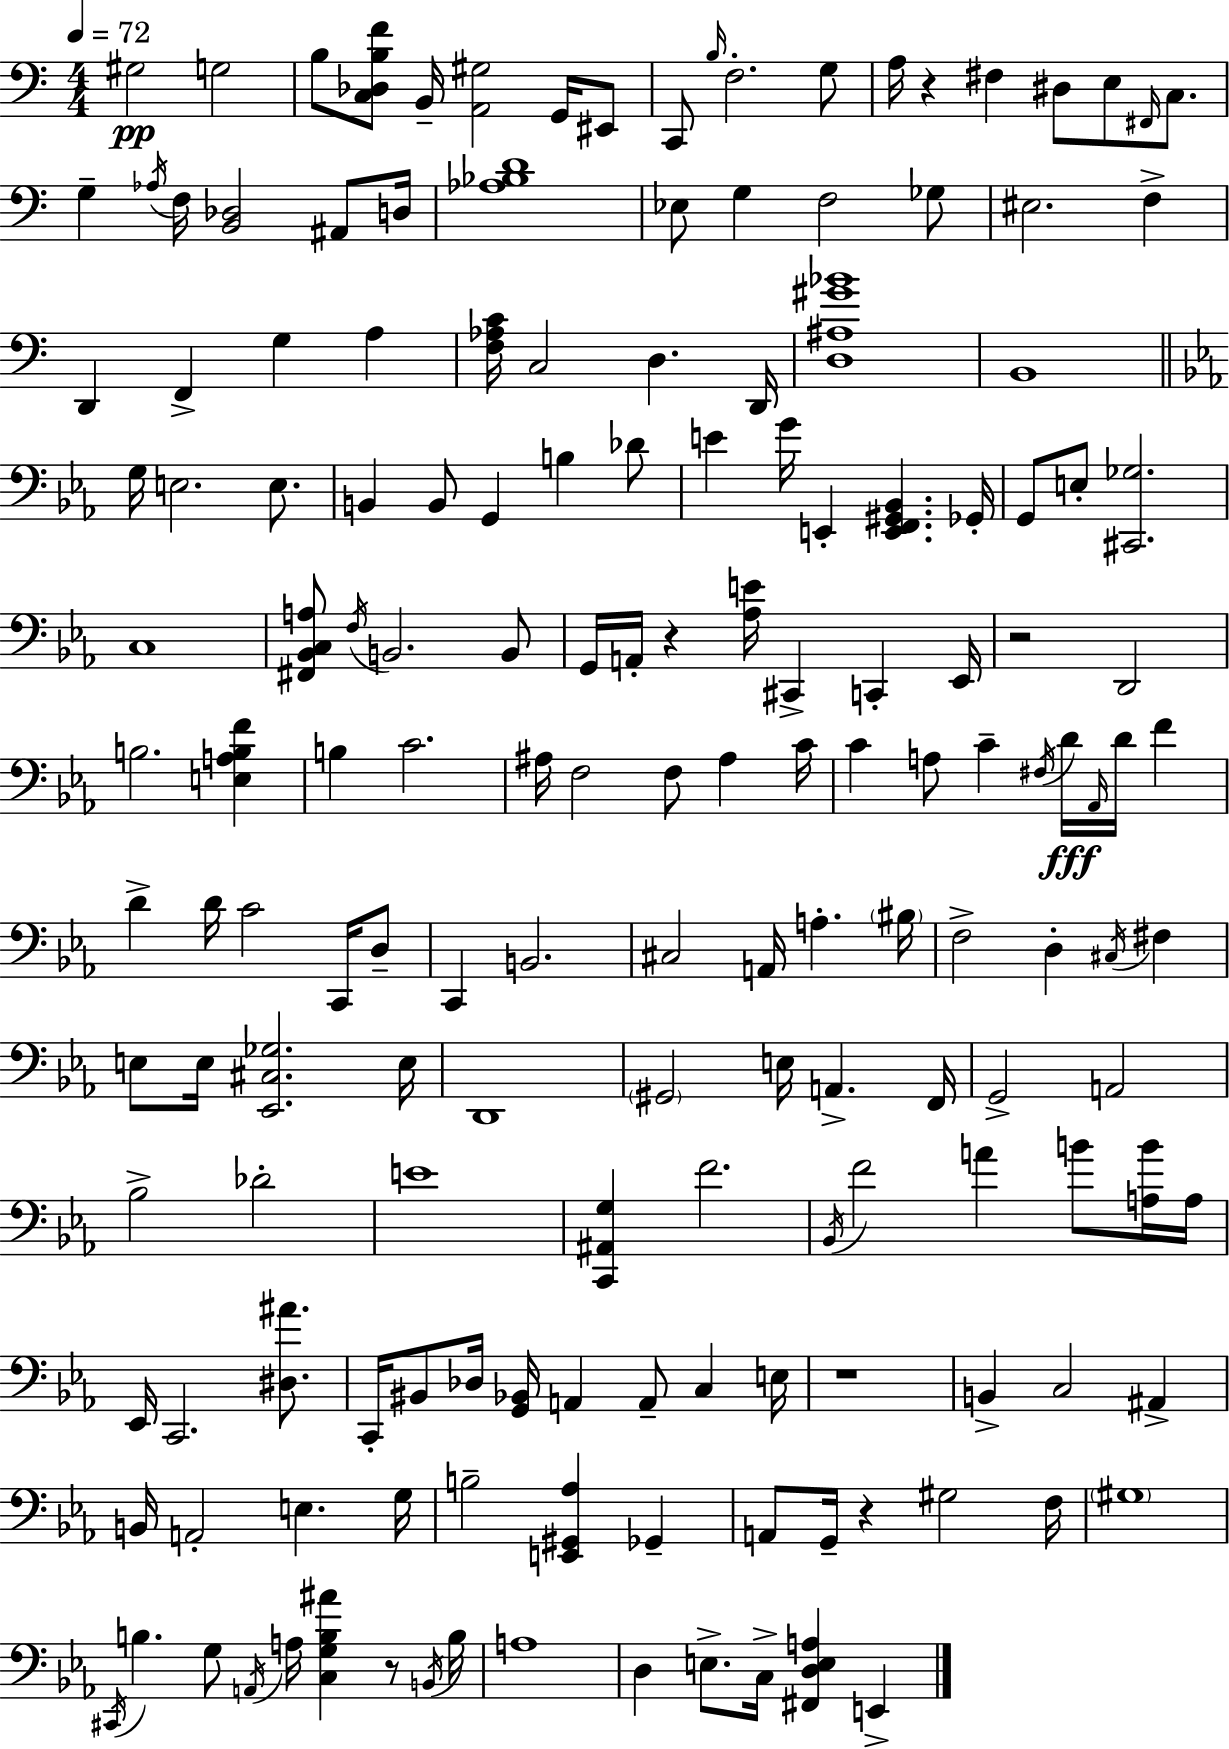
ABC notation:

X:1
T:
M:4/4
L:1/8
Q:1/4=72
K:C clef=bass
!pp!^G,4 =G,4 | B, [C,_D,B,F] !tenuto!B,,/2 [A,,^G,]4 =G,,/2 ^E,, | C,, {B,/2} .F,6 G, | A,/2 z2 ^F,2 ^D, E, {^F,,/2} C,3/2 |
!tenuto!G,2 {/_A,/2} F,/2 [B,,_D,]4 ^A,, =D,/2 | [_A,_B,D]8 | _E, G,2 F,4 _G, | ^E,6 !accent!F,2 |
D,,2 !accent!F,,2 G,2 A,2 | [F,_A,C]/2 C,4 D,3 D,,/2 | [D,^A,^G_B]8 | B,,8 ||
K:Eb clef=bass
G,/2 =E,6 =E,3/2 | =B,,2 =B,, G,,2 =B,2 _D | =E2 G/2 .=E,,2 [=E,,F,,^G,,B,,]3 ._G,,/2 | G,, .=E, [^C,,_G,]6 |
C,8 | [^F,,B,,C,=A,] {/=F,/2} =B,,6 =B,, | G,,/2 .=A,,/2 z2 [_A,=E]/2 !accent!^C,,2 .=C,,2 _E,,/2 | z4 D,,4 |
=B,6 [=E,=A,=B,F]2 | =B,2 C6 | ^A,/2 F,4 F, ^A,2 C/2 | C2 =A, !tenuto!C2 {/^F,/2} !fff!D/2 {_A,,/2} D/2 =F2 |
!accent!D2 D/2 C4 C,,/2 !tenuto!D, | C,,2 =B,,6 | ^C,4 =A,,/2 .=A,3 ^B,/2 | !accent!F,4 .D,2 {/^C,/2} ^F,2 |
=E, =E,/2 [_E,,^C,_G,]6 =E,/2 | D,,8 | ^G,,4 =E,/2 !accent!=A,,3 F,,/2 | !accent!G,,4 =A,,4 |
!accent!B,4 ._D4 | =E8 | [C,,^A,,G,]2 F6 | {/B,,/2} F4 =A2 =B [=A,=B]/2 =A,/2 |
E,,/2 C,,6 [^D,^A]3/2 | .C,,/2 ^B,, _D,/2 [G,,_B,,]/2 =A,,2 !tenuto!=A,, C,2 =E,/2 | z8 | !accent!=B,,2 C,4 !accent!^A,,2 |
=B,,/2 .=A,,4 =E,3 G,/2 | !tenuto!=B,4 [=E,,^G,,A,]2 !tenuto!_G,,2 | =A,, !tenuto!G,,/2 z2 ^G,4 F,/2 | ^G,8 |
{/^C,,/2} =B,3 G, {/=A,,/2} =A,/2 [=C,G,=B,^A]2 z {/=B,,/2} =B,/2 | =A,8 | D,2 !accent!=E,3/2 !accent!C,/2 [^F,,D,=E,=A,]2 !accent!=E,,2 |]